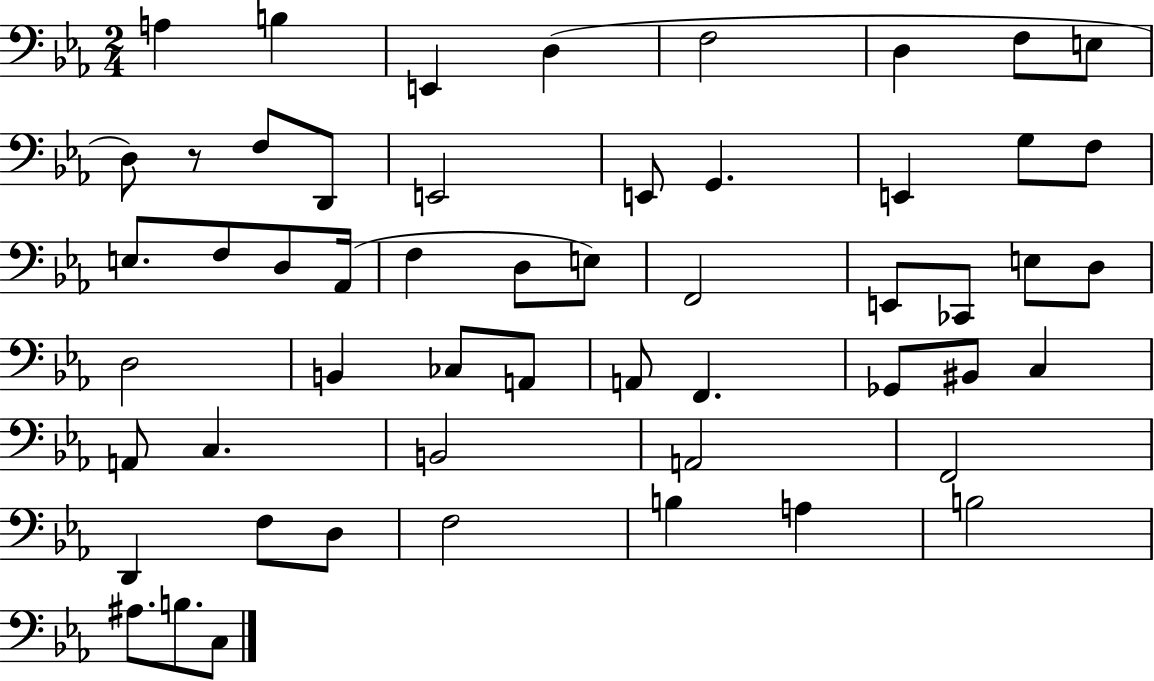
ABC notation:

X:1
T:
M:2/4
L:1/8
K:Eb clef=bass
=A,2 =B,2 | =E,,2 (D,2 | F,4 | D,2 F, =E, |
D,) z F, D,, | =E,,4 | =E,, G,,3 | =E,,2 G, F, |
=E,3/2 F, D, (A,,/2 | F,2 D, =E,) | F,,4 | =E,, _C,, =E, D, |
D,4 | =B,,2 _C, =A,, | =A,, F,,3 | _G,, ^B,, C,2 |
=A,, C,3 | =B,,4 | =A,,4 | F,,4 |
D,,2 F, D, | F,4 | =B,2 =A,2 | =B,4 |
^A,3/2 =B,3/2 C, |]